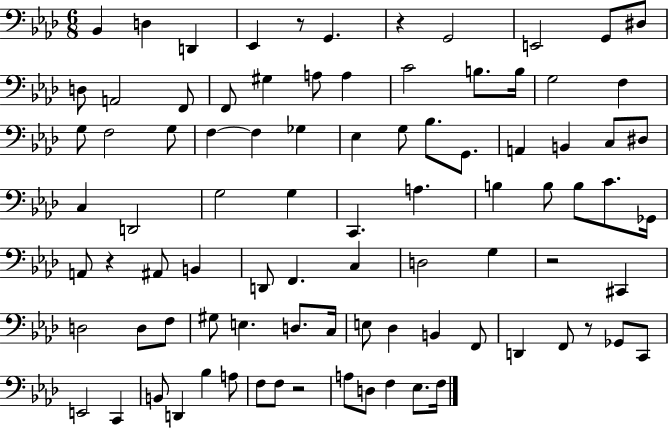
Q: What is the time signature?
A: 6/8